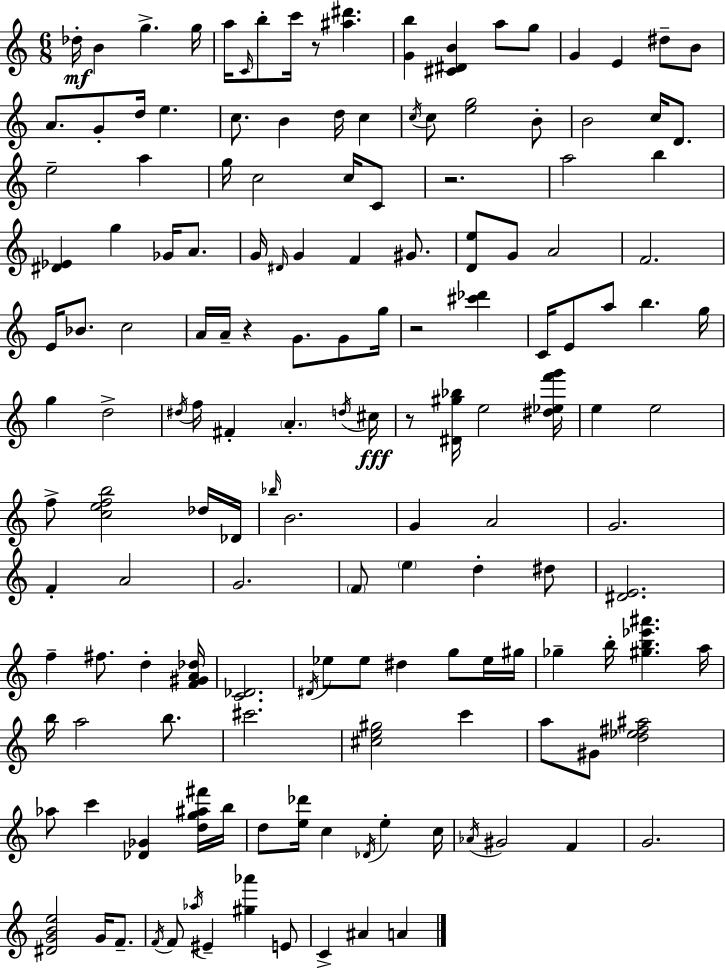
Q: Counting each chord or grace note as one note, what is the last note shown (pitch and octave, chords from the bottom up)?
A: A4